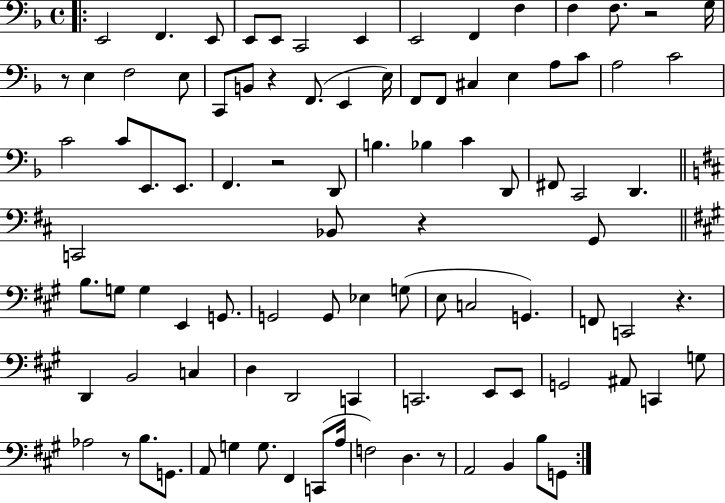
E2/h F2/q. E2/e E2/e E2/e C2/h E2/q E2/h F2/q F3/q F3/q F3/e. R/h G3/s R/e E3/q F3/h E3/e C2/e B2/e R/q F2/e. E2/q E3/s F2/e F2/e C#3/q E3/q A3/e C4/e A3/h C4/h C4/h C4/e E2/e. E2/e. F2/q. R/h D2/e B3/q. Bb3/q C4/q D2/e F#2/e C2/h D2/q. C2/h Bb2/e R/q G2/e B3/e. G3/e G3/q E2/q G2/e. G2/h G2/e Eb3/q G3/e E3/e C3/h G2/q. F2/e C2/h R/q. D2/q B2/h C3/q D3/q D2/h C2/q C2/h. E2/e E2/e G2/h A#2/e C2/q G3/e Ab3/h R/e B3/e. G2/e. A2/e G3/q G3/e. F#2/q C2/e A3/s F3/h D3/q. R/e A2/h B2/q B3/e G2/e